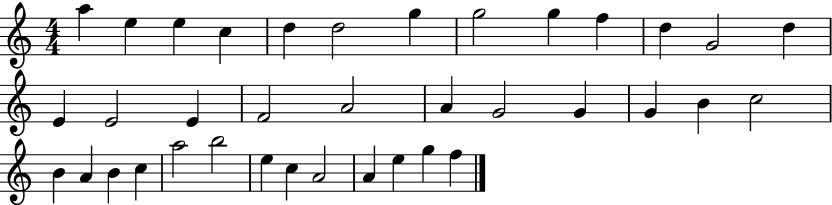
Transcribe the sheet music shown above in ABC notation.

X:1
T:
M:4/4
L:1/8
K:C
a2 e2 e2 c2 | d2 d4 g2 | g4 g2 f2 | d2 G4 d2 |
E2 E4 E2 | F4 A4 | A2 G4 G2 | G2 B2 c4 |
B2 A2 B2 c2 | a4 b4 | e2 c2 A4 | A2 e2 g2 f2 |]